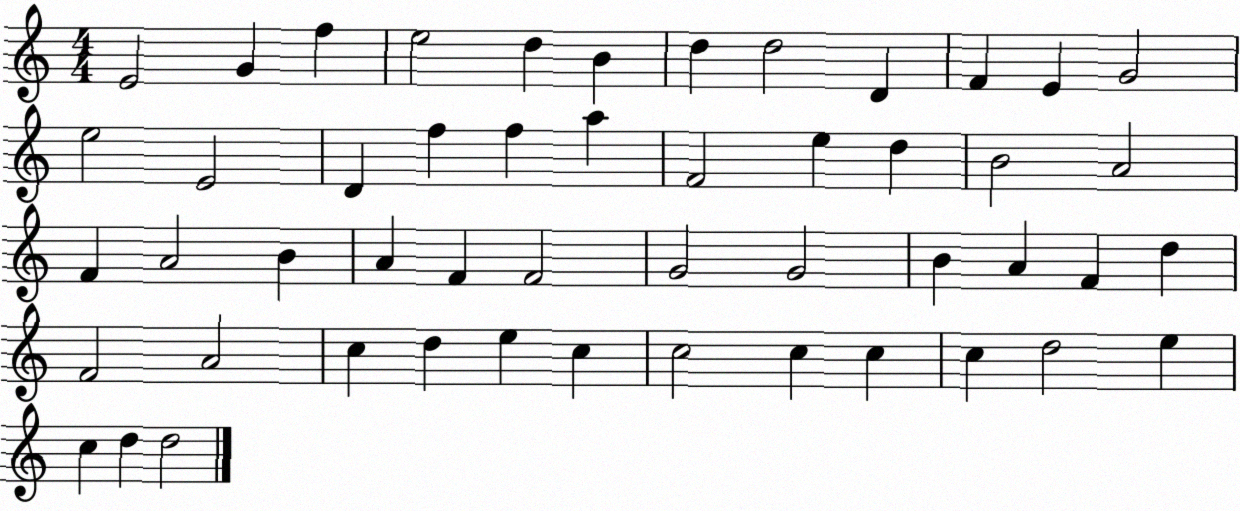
X:1
T:
M:4/4
L:1/8
K:C
E4 G2 f2 | e4 d2 B2 | d2 d4 D2 | F2 E2 G4 |
e4 E4 | D2 f2 f2 a2 | F4 e2 d2 | B4 A4 |
F2 A4 B2 | A2 F2 F4 | G4 G4 | B2 A2 F2 d2 |
F4 A4 | c2 d2 e2 c2 | c4 c2 c2 | c2 d4 e2 |
c2 d2 d4 |]